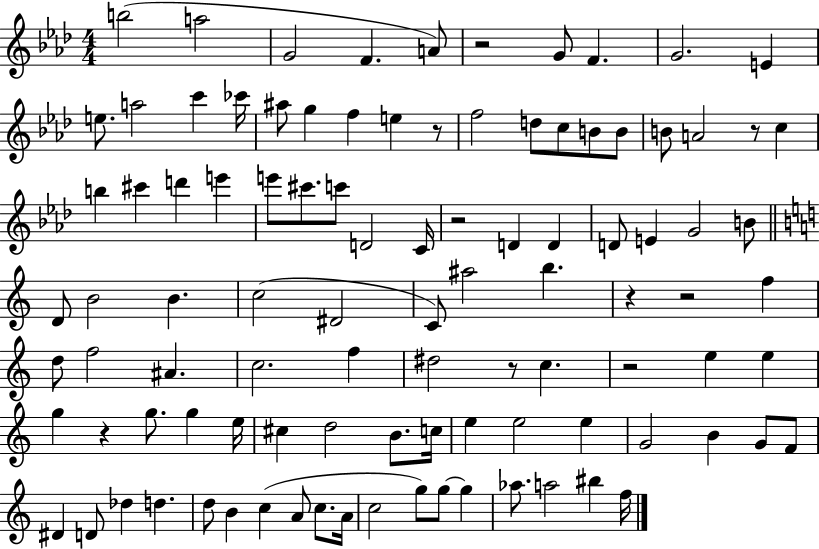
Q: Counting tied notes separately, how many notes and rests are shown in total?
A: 100